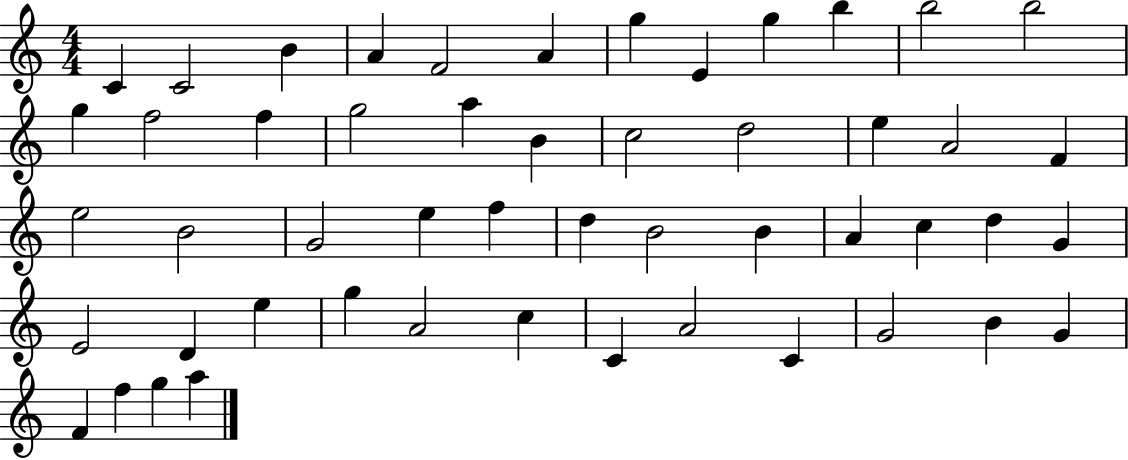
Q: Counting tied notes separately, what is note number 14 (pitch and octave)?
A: F5